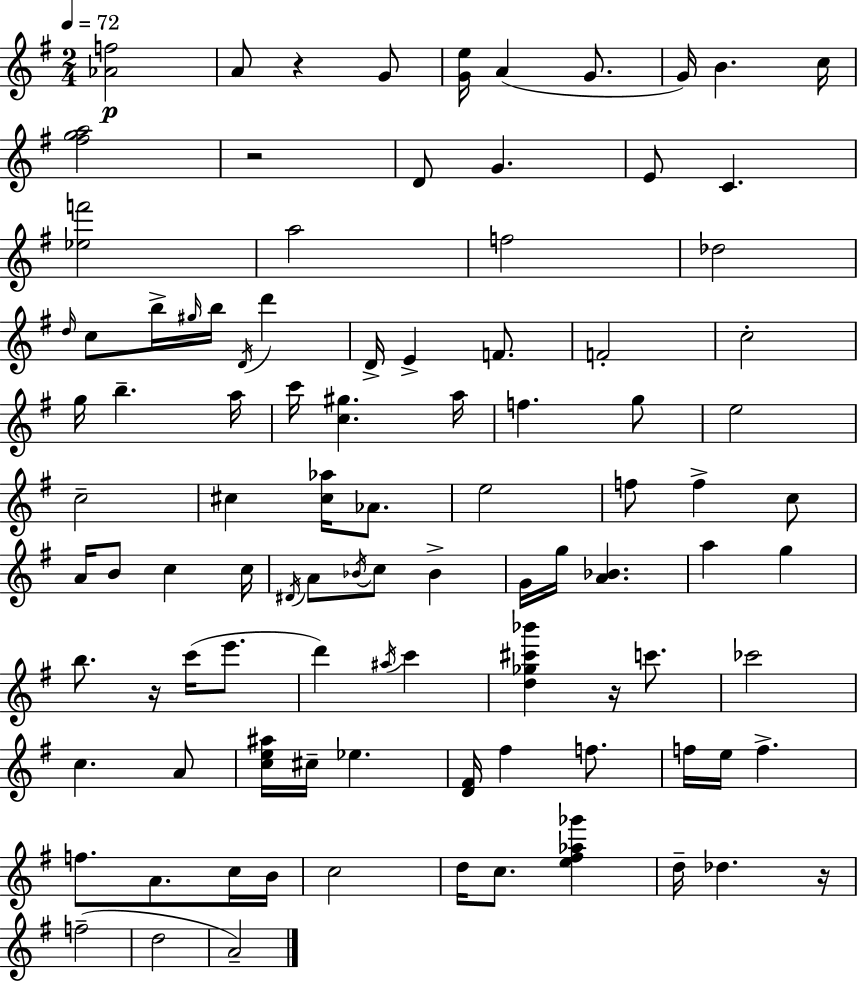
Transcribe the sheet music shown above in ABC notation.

X:1
T:
M:2/4
L:1/8
Q:1/4=72
K:Em
!p![_A=f]4 | A z2 G | [Ge]/2 (A2 G3/2 | G/2) B3 c/2 |
[fga]4 | z4 | D G3 | E C3 |
[_e=f']4 | a4 | =f4 | _d4 |
{d/2} c !accent!b/2 {^g/2} b/2 {/D/2} d'2 | !accent!D/2 !accent!E2 =F3/2 | .=F4 | .c4 |
g/2 !tenuto!b3 a/2 | c'/2 [c^g]3 a/2 | =f3 g | e4 |
!tenuto!c4 | ^c2 [^c_a]/2 _A3/2 | e4 | =f !accent!=f2 c |
A/2 B c2 c/2 | {/^D/2} A {/_B/2} c !accent!_B2 | G/2 g/2 [A_B]3 | a2 g2 |
b3/2 z/2 (c'/2 e'3/2 | d'2) {/^a/2} c'2 | [d_g^c'_b']2 z/2 =c'3/2 | _c'4 |
c3 A | [ce^a]/2 !tenuto!^c/2 _e3 | [DF]/2 f2 =f3/2 | =f/2 e/2 !accent!=f3 |
=f3/2 A3/2 c/2 B/2 | c4 | d/2 c3/2 [ef_a_g']2 | !tenuto!d/2 _d3 z/2 |
(!tenuto!=f4 | d4 | !tenuto!A4) |]